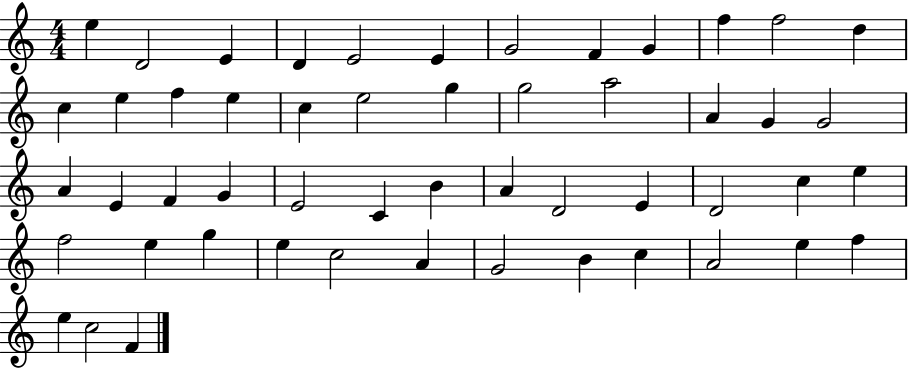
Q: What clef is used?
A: treble